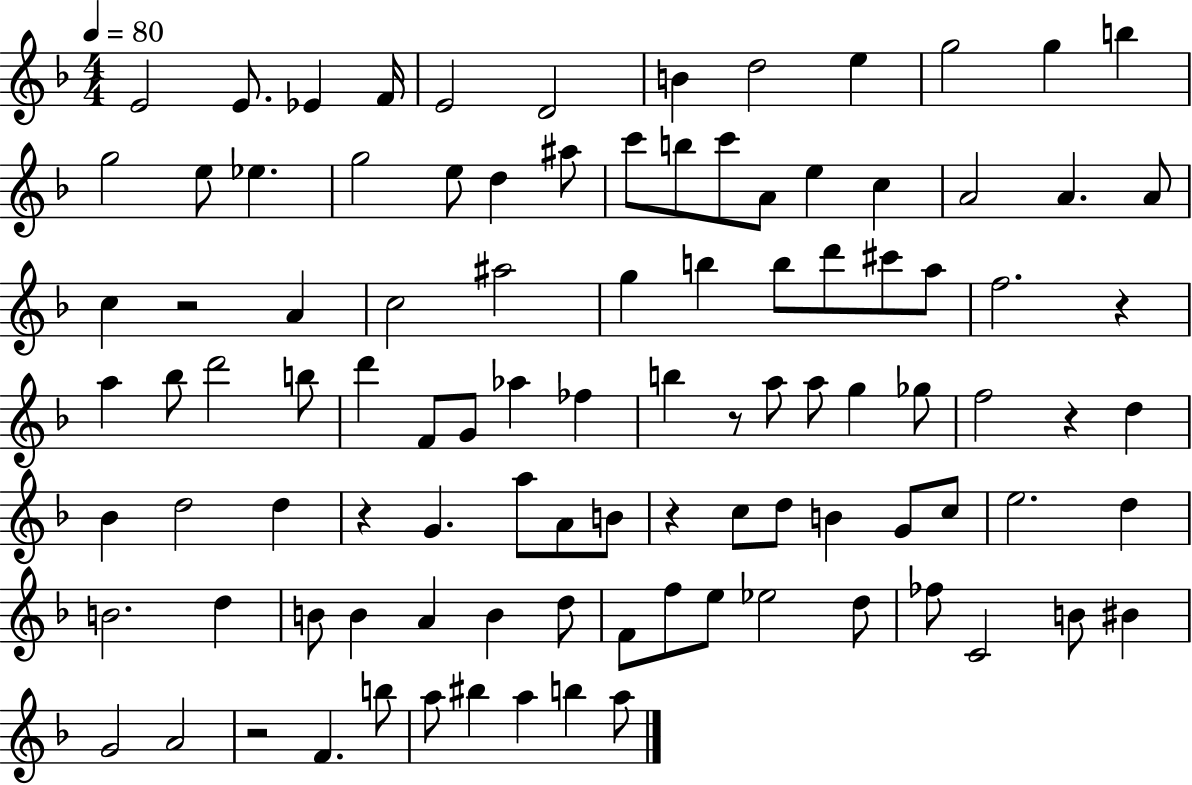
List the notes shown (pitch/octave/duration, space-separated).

E4/h E4/e. Eb4/q F4/s E4/h D4/h B4/q D5/h E5/q G5/h G5/q B5/q G5/h E5/e Eb5/q. G5/h E5/e D5/q A#5/e C6/e B5/e C6/e A4/e E5/q C5/q A4/h A4/q. A4/e C5/q R/h A4/q C5/h A#5/h G5/q B5/q B5/e D6/e C#6/e A5/e F5/h. R/q A5/q Bb5/e D6/h B5/e D6/q F4/e G4/e Ab5/q Fb5/q B5/q R/e A5/e A5/e G5/q Gb5/e F5/h R/q D5/q Bb4/q D5/h D5/q R/q G4/q. A5/e A4/e B4/e R/q C5/e D5/e B4/q G4/e C5/e E5/h. D5/q B4/h. D5/q B4/e B4/q A4/q B4/q D5/e F4/e F5/e E5/e Eb5/h D5/e Fb5/e C4/h B4/e B#4/q G4/h A4/h R/h F4/q. B5/e A5/e B#5/q A5/q B5/q A5/e